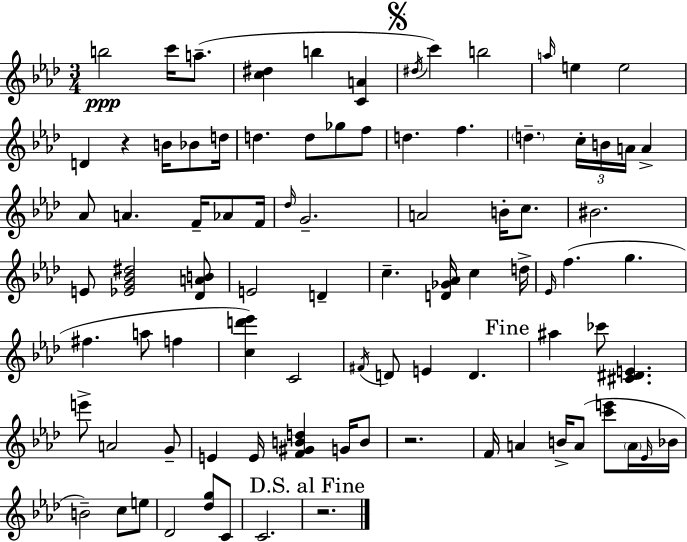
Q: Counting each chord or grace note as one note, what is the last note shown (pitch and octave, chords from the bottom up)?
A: C4